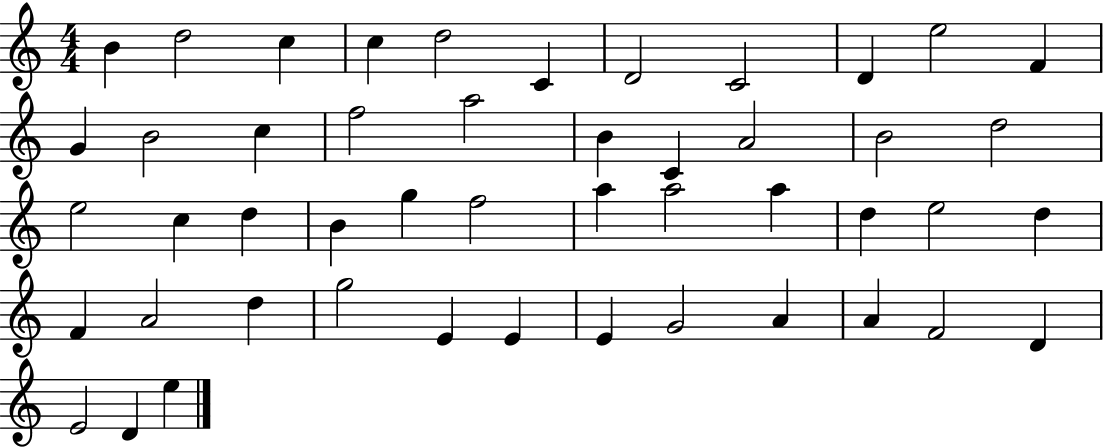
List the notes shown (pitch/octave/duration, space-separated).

B4/q D5/h C5/q C5/q D5/h C4/q D4/h C4/h D4/q E5/h F4/q G4/q B4/h C5/q F5/h A5/h B4/q C4/q A4/h B4/h D5/h E5/h C5/q D5/q B4/q G5/q F5/h A5/q A5/h A5/q D5/q E5/h D5/q F4/q A4/h D5/q G5/h E4/q E4/q E4/q G4/h A4/q A4/q F4/h D4/q E4/h D4/q E5/q